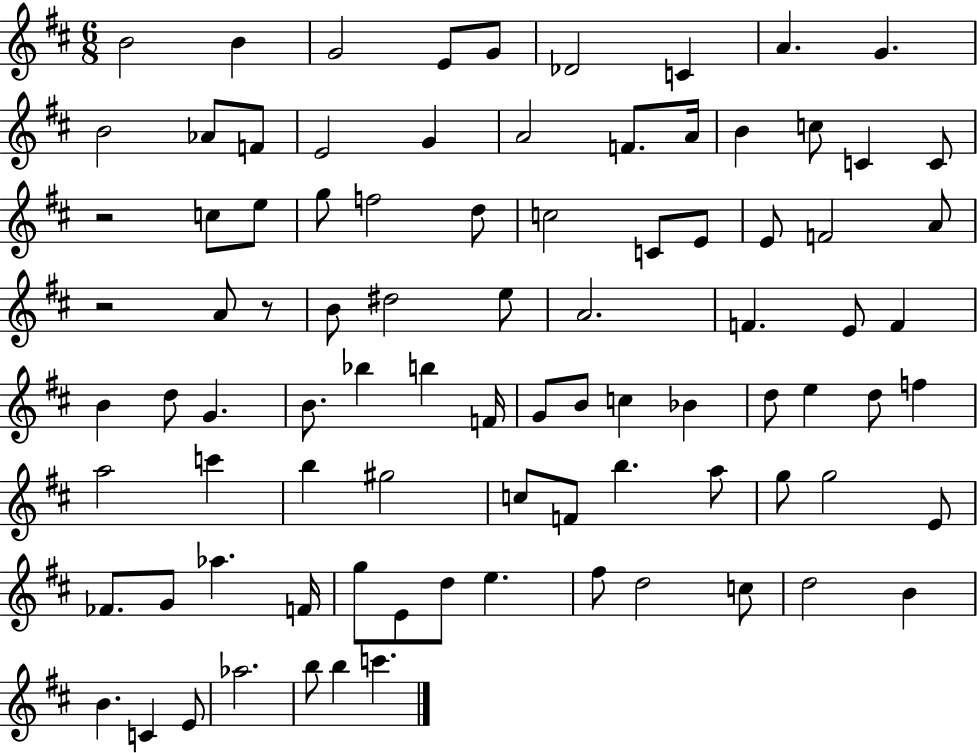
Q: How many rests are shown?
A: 3